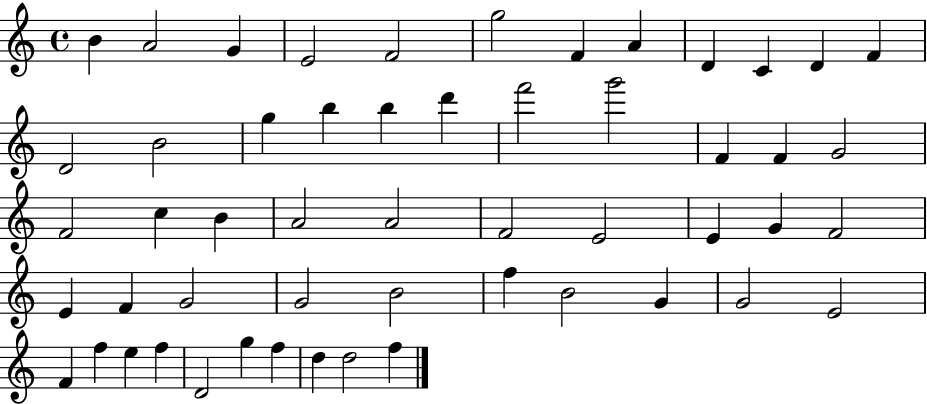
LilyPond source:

{
  \clef treble
  \time 4/4
  \defaultTimeSignature
  \key c \major
  b'4 a'2 g'4 | e'2 f'2 | g''2 f'4 a'4 | d'4 c'4 d'4 f'4 | \break d'2 b'2 | g''4 b''4 b''4 d'''4 | f'''2 g'''2 | f'4 f'4 g'2 | \break f'2 c''4 b'4 | a'2 a'2 | f'2 e'2 | e'4 g'4 f'2 | \break e'4 f'4 g'2 | g'2 b'2 | f''4 b'2 g'4 | g'2 e'2 | \break f'4 f''4 e''4 f''4 | d'2 g''4 f''4 | d''4 d''2 f''4 | \bar "|."
}